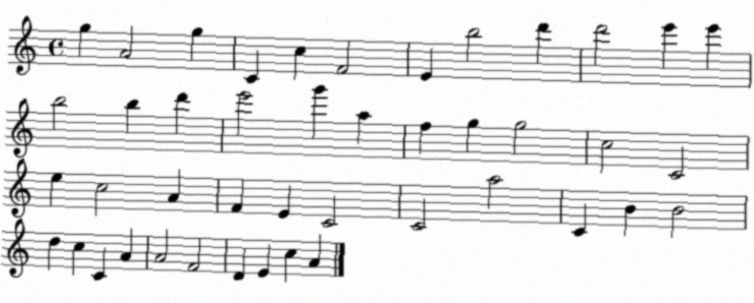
X:1
T:
M:C
L:1/8
K:C
g2 A4 g2 | C2 c2 F4 | E2 b4 d'2 | d'4 e'2 e'2 |
b4 b2 d'2 | e'4 g'2 a2 | f2 g2 g4 | c4 C4 |
e2 c4 A2 | F2 E2 C4 | C4 a4 | C2 B2 B4 |
d2 c2 C2 A2 | A4 F4 | D2 E2 c2 A2 |]